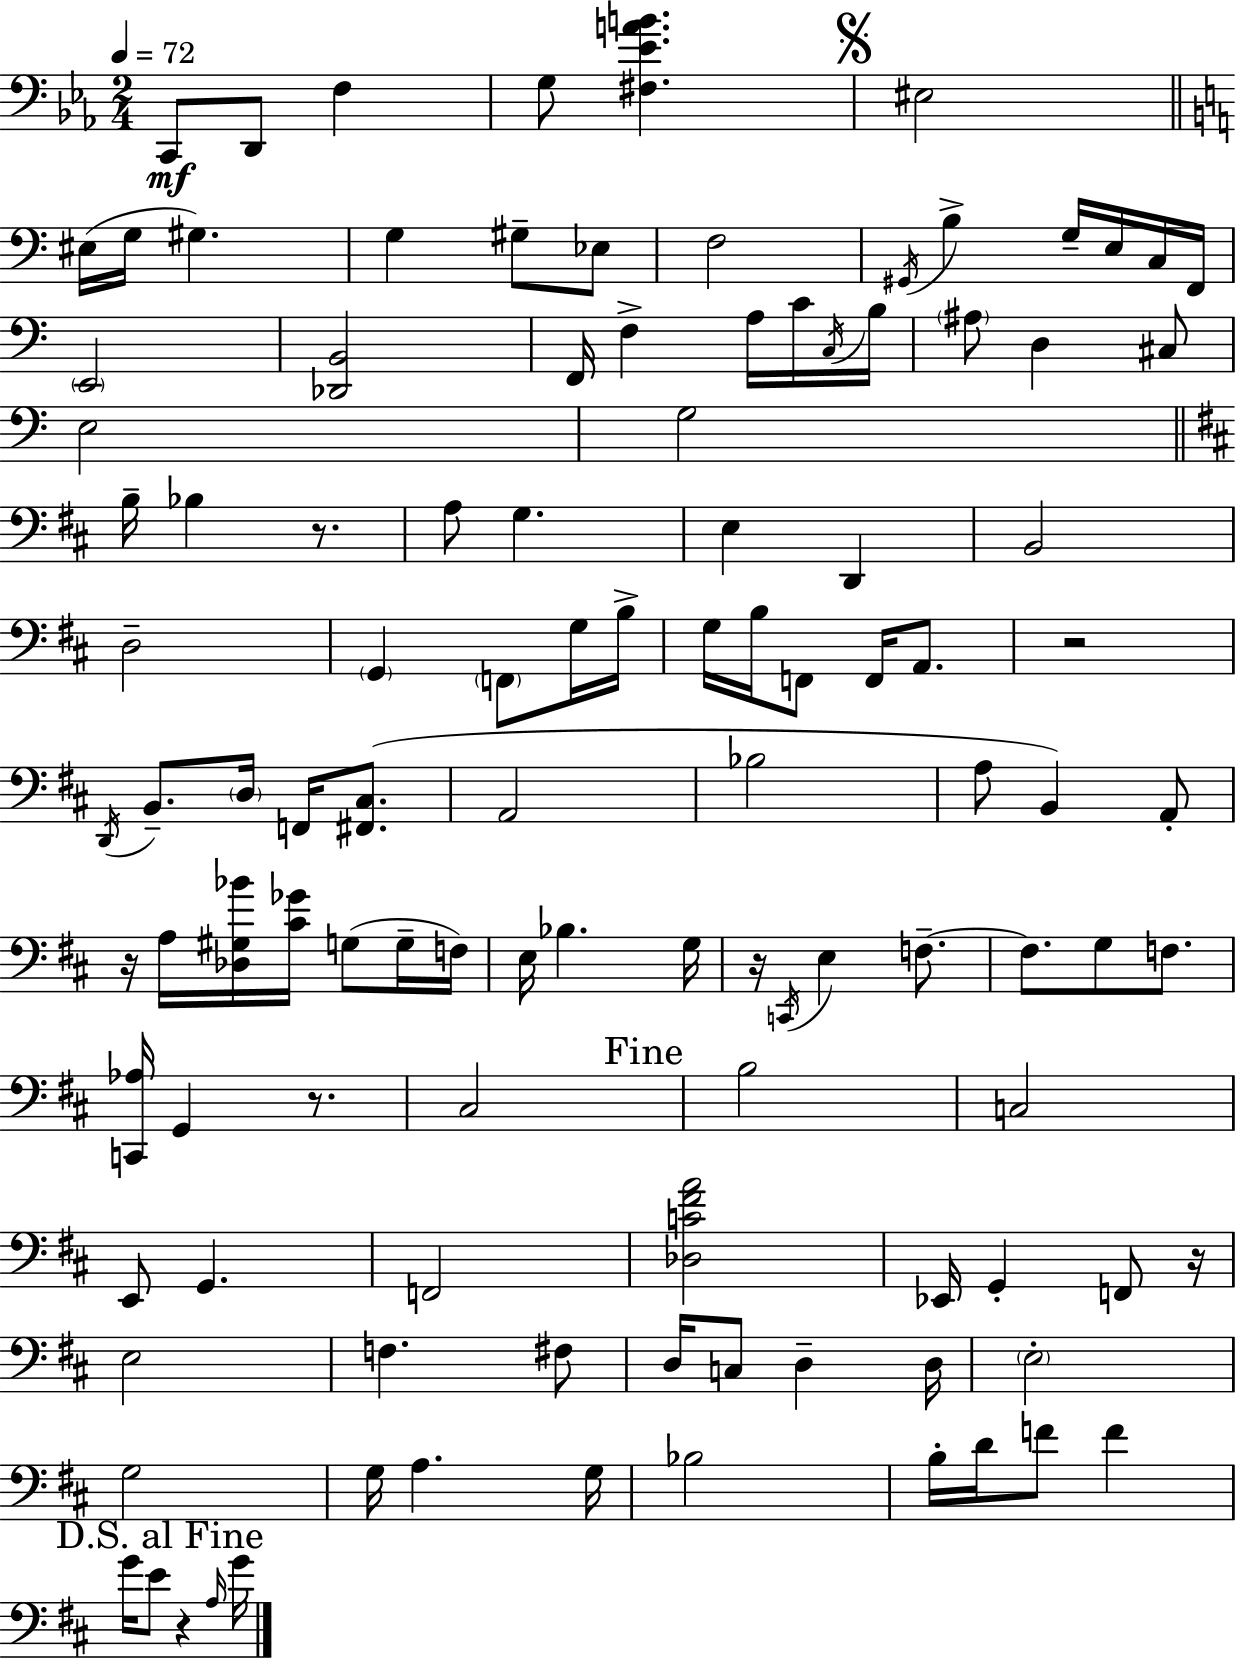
X:1
T:
M:2/4
L:1/8
Q:1/4=72
K:Cm clef=bass
!mf!C,, D,, F,2 | G, [^F,E=A=B]3 !segno!| ^E,4 ||
K:Am clef=bass
(^E,/2 G,/2 ^G,3) | G,2 !tenuto!^G, _E, | F,4 | {/^G,,/2} !accent!B,2 !tenuto!=G,/2 E,/2 C,/2 F,,/2 |
E,,4 | [_D,,B,,]4 | F,,/2 !accent!F,2 A,/2 C/2 {/C,/2} B,/2 | ^A, D,2 ^C, |
E,4 | G,4 ||
K:D clef=bass
!tenuto!B,/2 _B,2 z3/2 | A, G,3 | E,2 D,,2 | B,,4 |
!tenuto!D,4 | G,,2 =F,, G,/2 !accent!B,/2 | G,/2 B,/2 =F,, =F,,/2 A,,3/2 | z4 |
{/D,,/2} !tenuto!B,,3/2 D,/2 =F,,/2 ([^F,,C,]3/2 | A,,4 | _B,4 | A, B,,2) .A,, |
z/2 A,/2 [_D,^G,_B]/2 [C_G]/2 (=G, !tenuto!=G,/2 =F,/2) | E,/2 _B,3 G,/2 | z/2 {/=C,,/2} E,2 !tenuto!=F,3/2- | =F,3/2 G, =F,3/2 |
[=C,,_A,]/2 G,,2 z3/2 | C,4 "^Fine"| B,4 | =C,4 |
E,, G,,3 | =F,,4 | [_D,=CFA]4 | _E,,/2 .G,,2 =F,, z/2 |
E,4 | =F,3 ^F, | D,/2 =C, !tenuto!D,2 D,/2 | .E,4 |
G,4 | G,/2 A,3 G,/2 | _B,4 | .B,/2 D/2 =F =F2 |
G/2 E z2 {A,/2} G/2 "^D.S. al Fine"|]